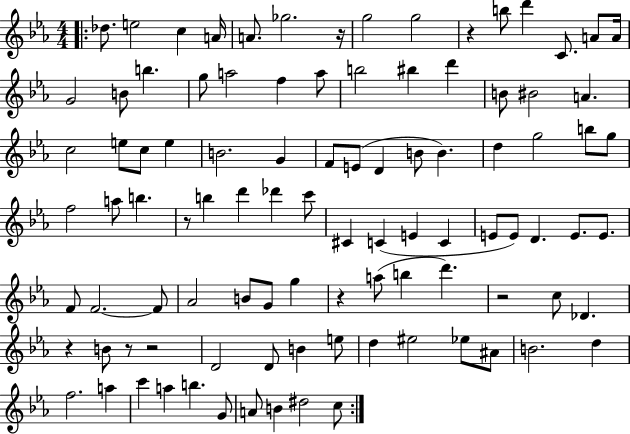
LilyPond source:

{
  \clef treble
  \numericTimeSignature
  \time 4/4
  \key ees \major
  \repeat volta 2 { \bar ".|:" des''8. e''2 c''4 a'16 | a'8. ges''2. r16 | g''2 g''2 | r4 b''8 d'''4 c'8. a'8 a'16 | \break g'2 b'8 b''4. | g''8 a''2 f''4 a''8 | b''2 bis''4 d'''4 | b'8 bis'2 a'4. | \break c''2 e''8 c''8 e''4 | b'2. g'4 | f'8 e'8( d'4 b'8 b'4.) | d''4 g''2 b''8 g''8 | \break f''2 a''8 b''4. | r8 b''4 d'''4 des'''4 c'''8 | cis'4 c'4( e'4 c'4 | e'8 e'8) d'4. e'8. e'8. | \break f'8 f'2.~ f'8 | aes'2 b'8 g'8 g''4 | r4 a''8( b''4 d'''4.) | r2 c''8 des'4. | \break r4 b'8 r8 r2 | d'2 d'8 b'4 e''8 | d''4 eis''2 ees''8 ais'8 | b'2. d''4 | \break f''2. a''4 | c'''4 a''4 b''4. g'8 | a'8 b'4 dis''2 c''8 | }
}